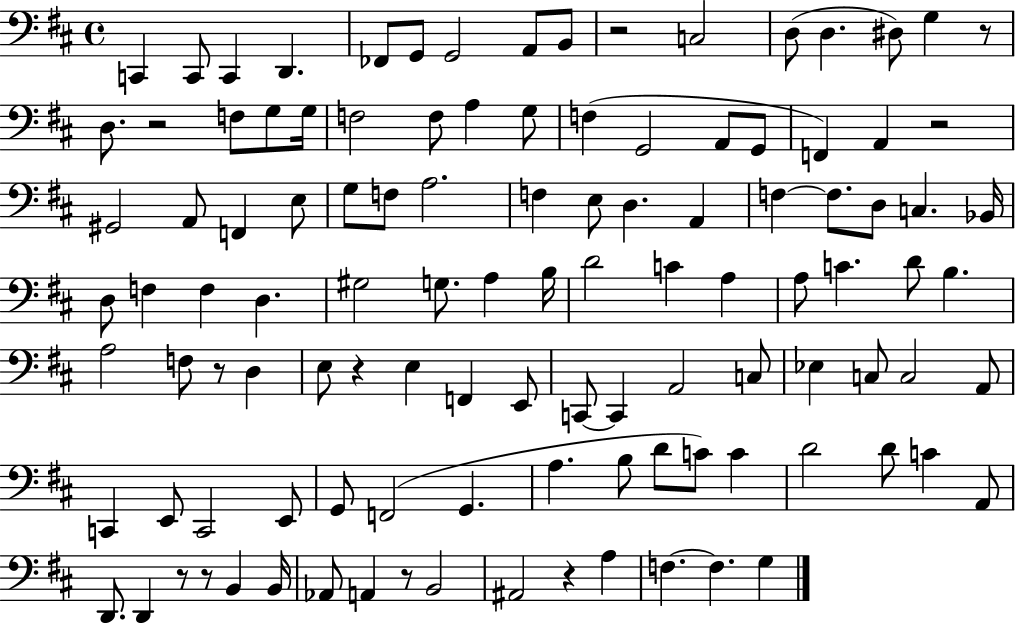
C2/q C2/e C2/q D2/q. Fb2/e G2/e G2/h A2/e B2/e R/h C3/h D3/e D3/q. D#3/e G3/q R/e D3/e. R/h F3/e G3/e G3/s F3/h F3/e A3/q G3/e F3/q G2/h A2/e G2/e F2/q A2/q R/h G#2/h A2/e F2/q E3/e G3/e F3/e A3/h. F3/q E3/e D3/q. A2/q F3/q F3/e. D3/e C3/q. Bb2/s D3/e F3/q F3/q D3/q. G#3/h G3/e. A3/q B3/s D4/h C4/q A3/q A3/e C4/q. D4/e B3/q. A3/h F3/e R/e D3/q E3/e R/q E3/q F2/q E2/e C2/e C2/q A2/h C3/e Eb3/q C3/e C3/h A2/e C2/q E2/e C2/h E2/e G2/e F2/h G2/q. A3/q. B3/e D4/e C4/e C4/q D4/h D4/e C4/q A2/e D2/e. D2/q R/e R/e B2/q B2/s Ab2/e A2/q R/e B2/h A#2/h R/q A3/q F3/q. F3/q. G3/q